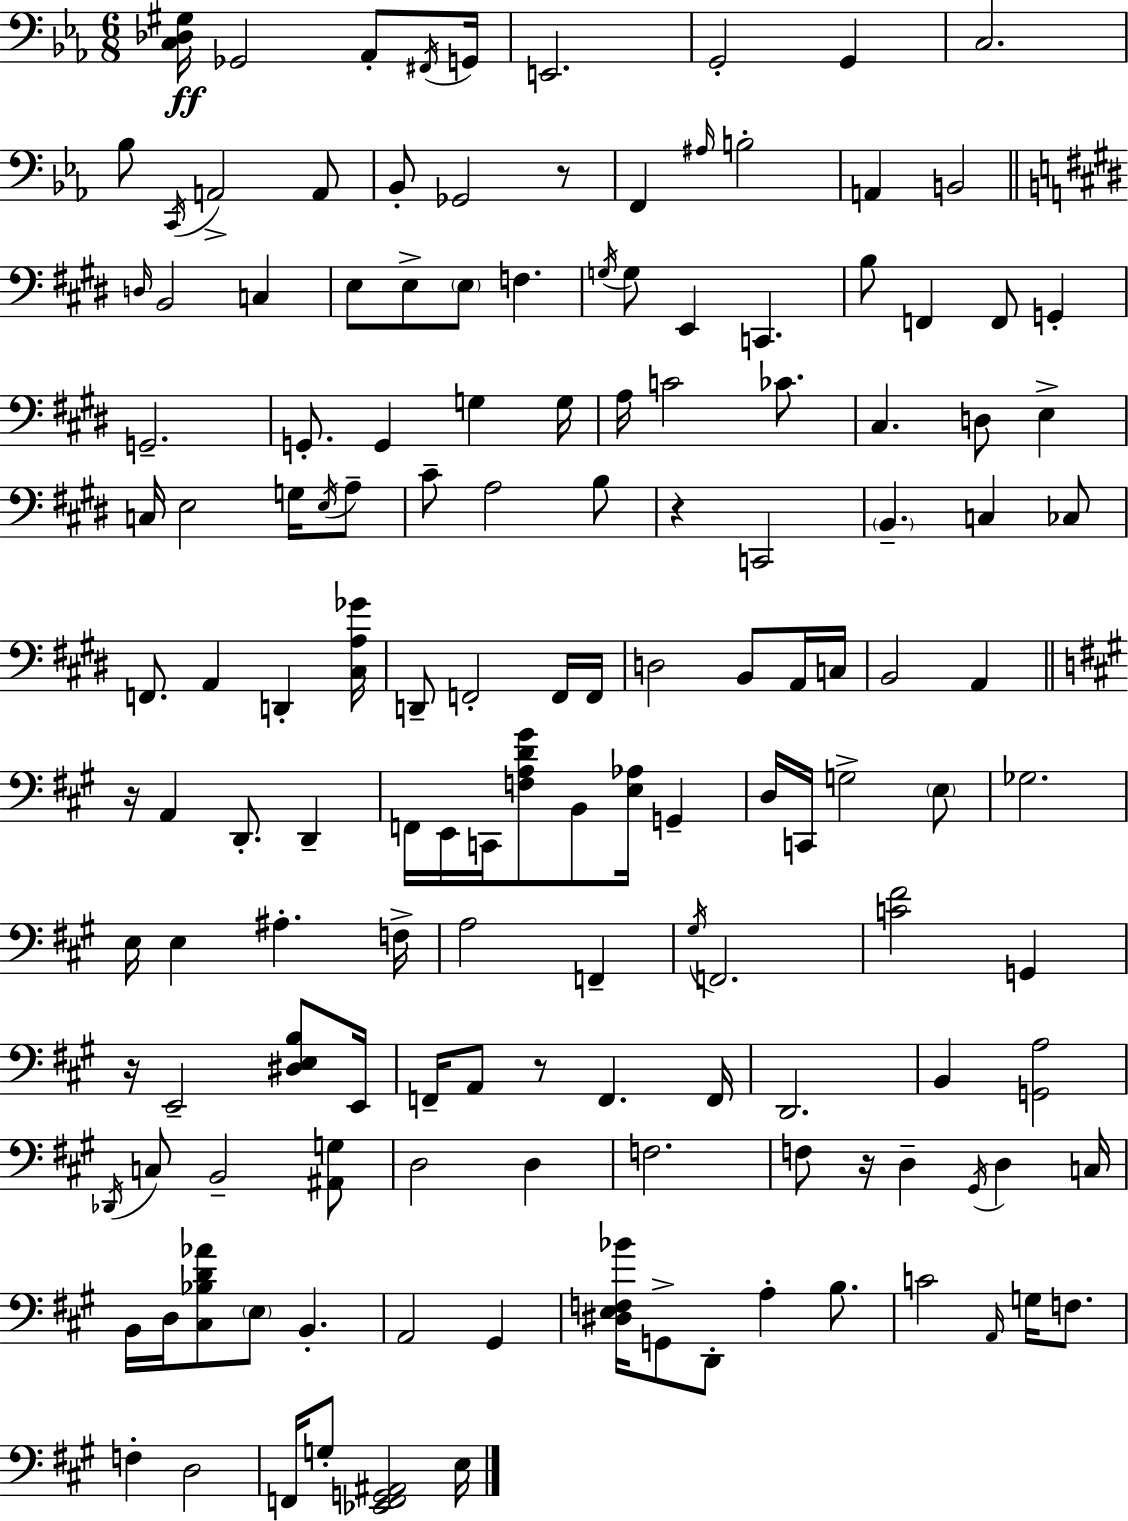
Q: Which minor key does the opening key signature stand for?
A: C minor